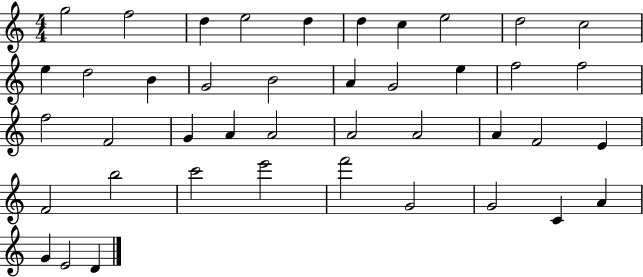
{
  \clef treble
  \numericTimeSignature
  \time 4/4
  \key c \major
  g''2 f''2 | d''4 e''2 d''4 | d''4 c''4 e''2 | d''2 c''2 | \break e''4 d''2 b'4 | g'2 b'2 | a'4 g'2 e''4 | f''2 f''2 | \break f''2 f'2 | g'4 a'4 a'2 | a'2 a'2 | a'4 f'2 e'4 | \break f'2 b''2 | c'''2 e'''2 | f'''2 g'2 | g'2 c'4 a'4 | \break g'4 e'2 d'4 | \bar "|."
}